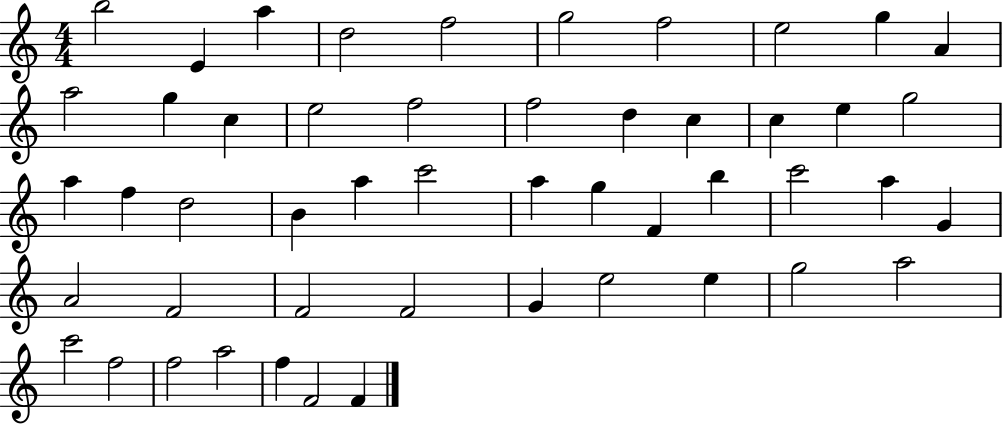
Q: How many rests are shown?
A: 0